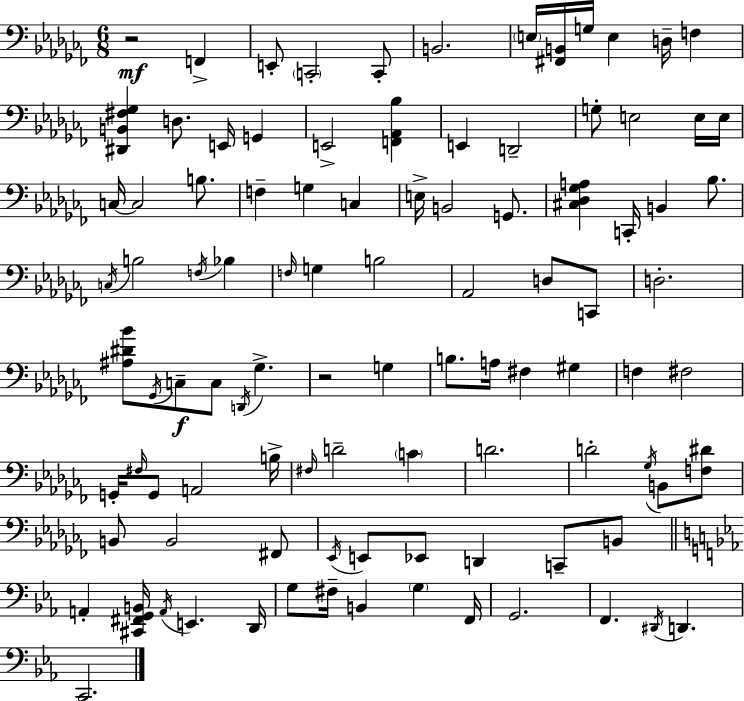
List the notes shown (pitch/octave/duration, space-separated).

R/h F2/q E2/e C2/h C2/e B2/h. E3/s [F#2,B2]/s G3/s E3/q D3/s F3/q [D#2,B2,F#3,Gb3]/q D3/e. E2/s G2/q E2/h [F2,Ab2,Bb3]/q E2/q D2/h G3/e E3/h E3/s E3/s C3/s C3/h B3/e. F3/q G3/q C3/q E3/s B2/h G2/e. [C#3,Db3,Gb3,A3]/q C2/s B2/q Bb3/e. {C3/s} B3/h {F3/s} Bb3/q {F3/s} G3/q B3/h Ab2/h D3/e C2/e D3/h. [A#3,D#4,Bb4]/e {Gb2/s} C3/e C3/e {D2/s} Gb3/q. R/h G3/q B3/e. A3/s F#3/q G#3/q F3/q F#3/h G2/s {F#3/s} G2/e A2/h B3/s {F#3/s} D4/h C4/q D4/h. D4/h {Gb3/s} B2/e [F3,D#4]/e B2/e B2/h F#2/e {Eb2/s} E2/e Eb2/e D2/q C2/e B2/e A2/q [C#2,F#2,G2,B2]/s {A2/s} E2/q. D2/s G3/e F#3/s B2/q G3/q F2/s G2/h. F2/q. {D#2/s} D2/q. C2/h.